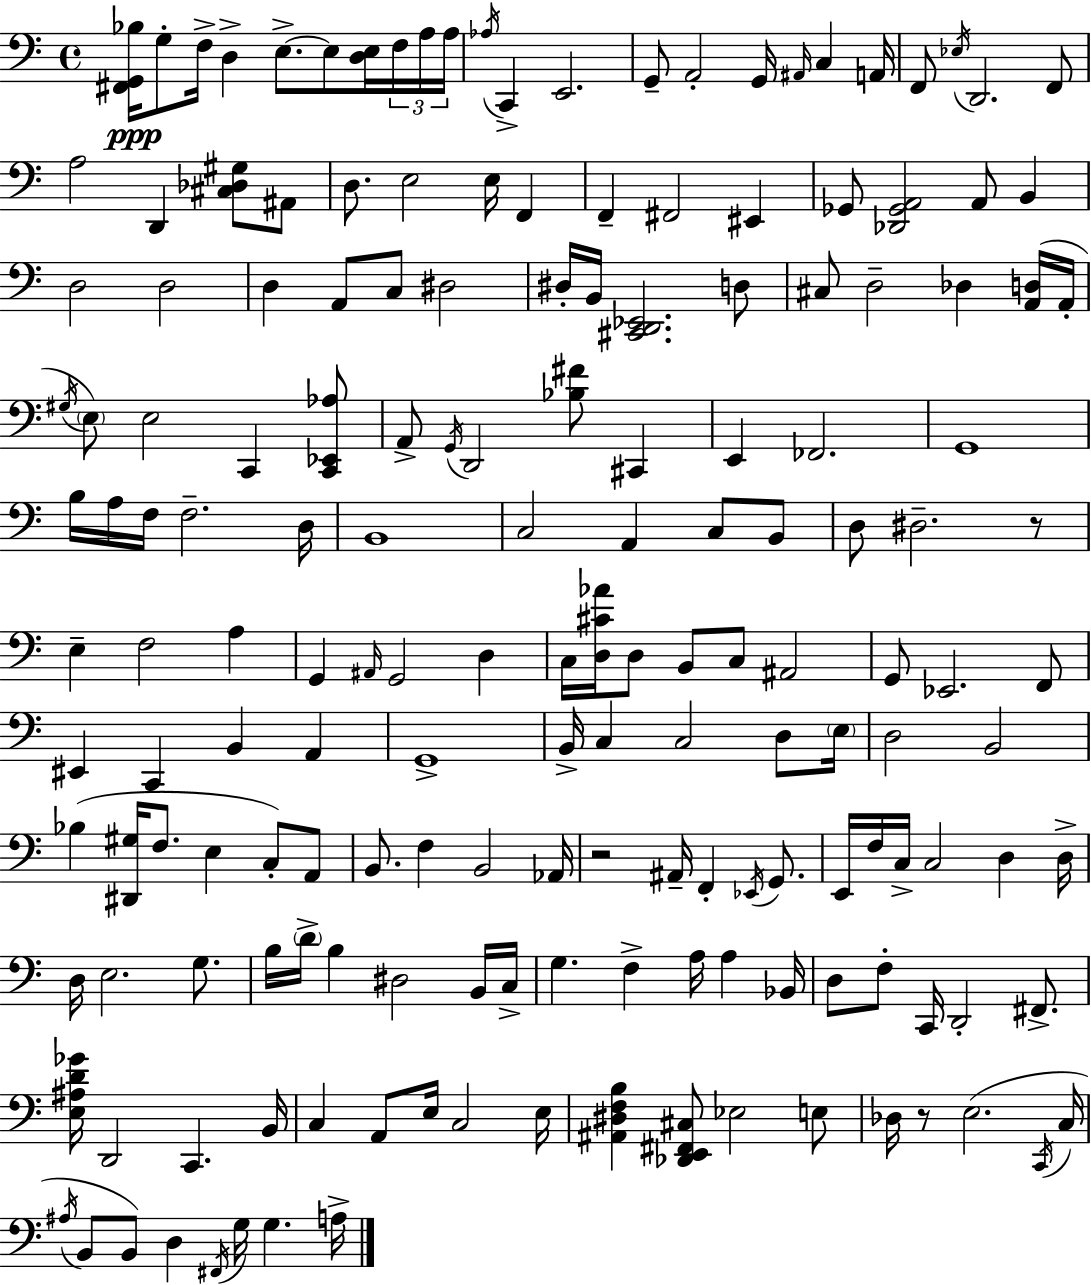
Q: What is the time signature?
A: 4/4